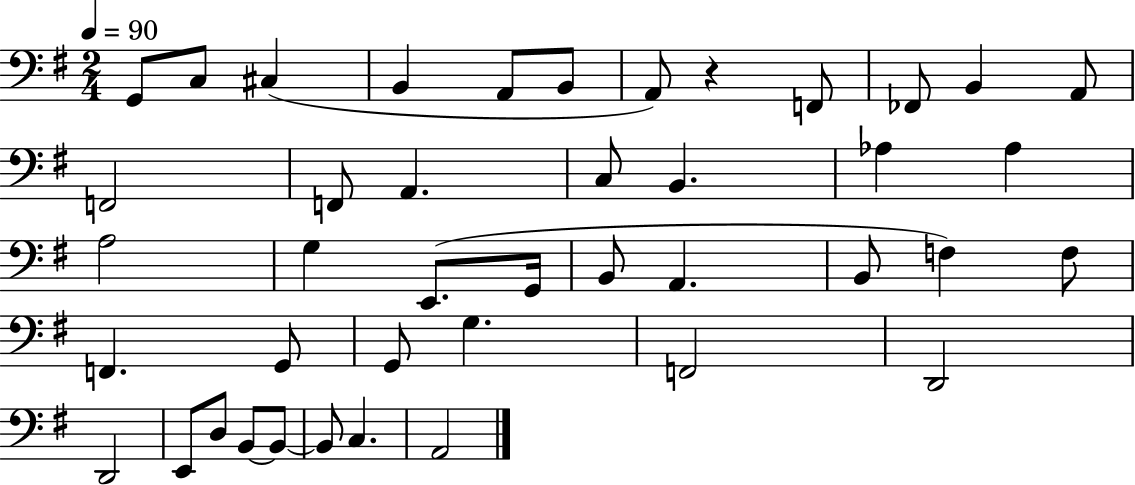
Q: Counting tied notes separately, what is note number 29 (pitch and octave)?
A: G2